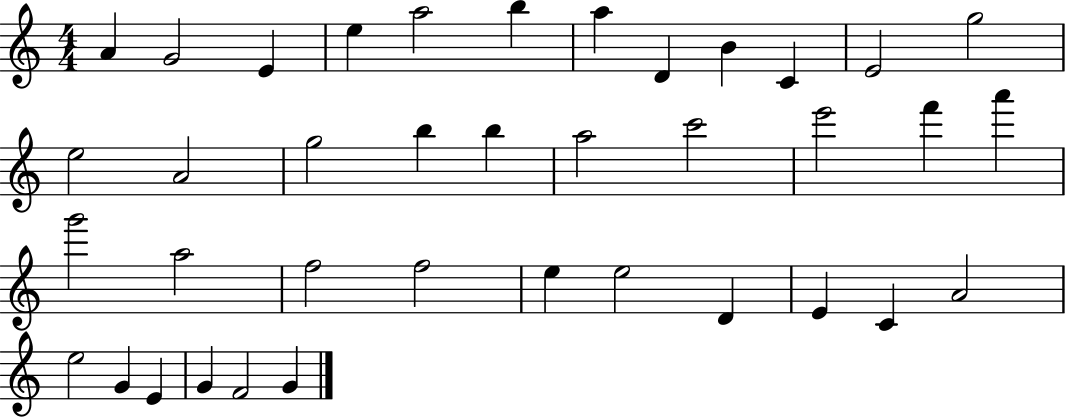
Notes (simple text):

A4/q G4/h E4/q E5/q A5/h B5/q A5/q D4/q B4/q C4/q E4/h G5/h E5/h A4/h G5/h B5/q B5/q A5/h C6/h E6/h F6/q A6/q G6/h A5/h F5/h F5/h E5/q E5/h D4/q E4/q C4/q A4/h E5/h G4/q E4/q G4/q F4/h G4/q